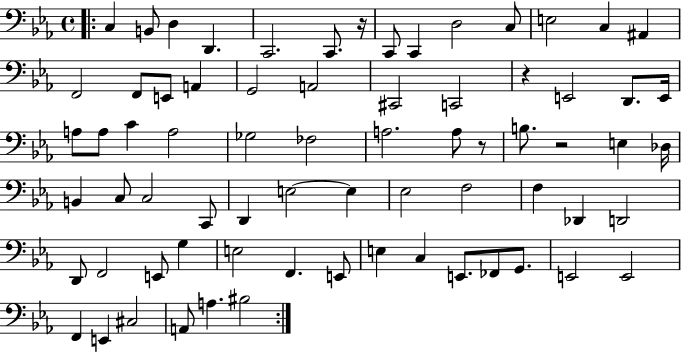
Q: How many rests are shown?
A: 4